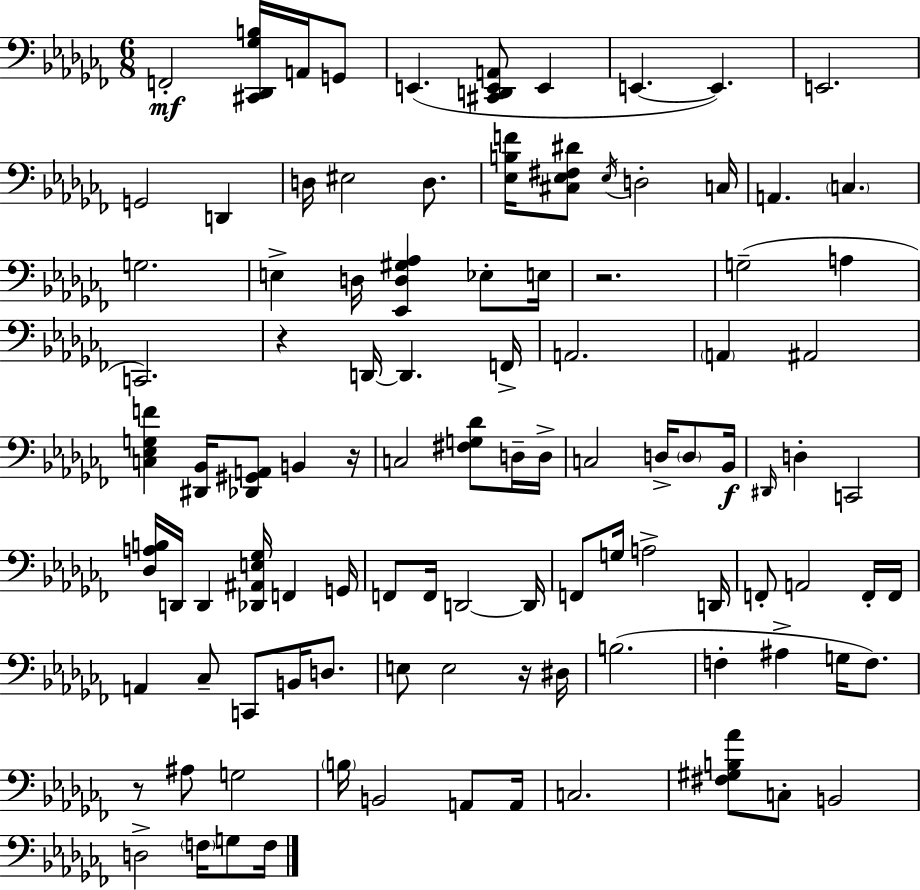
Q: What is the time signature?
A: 6/8